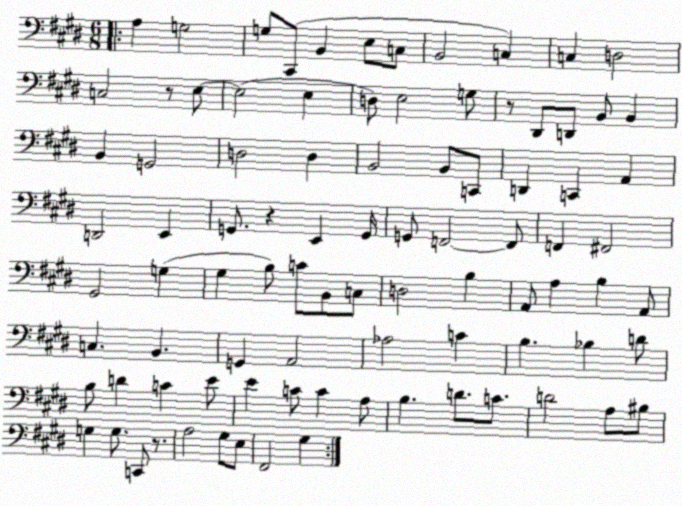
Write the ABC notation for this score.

X:1
T:
M:6/8
L:1/8
K:E clef=bass
|: A,2 =G,4 | =G, (C,, B,,2 E, =C, | B,,4 =C,2) | =C,2 =D,4 |
=C,4 z E,- | (E,4 E,2 | =D,) E,4 =G, | z D,, =D,, B,, B,,2 |
B,,2 =G,,4 | =D,4 =D,2 | B,,4 B,, =C,, | =D,,2 =C,,2 A,,2 |
=D,,4 E,,2 | =G,,3/2 z2 E,,2 =G,,/2 | =G,, =F,,4- =F,, | =F,,2 ^F,,4 |
G,,4 (=G,2 | G,2 B,) =C B,, =C, | =D,4 B,2 | A,, A,2 B,2 A,, |
=C,3 B,,3 | =G,,2 A,,4 | _A,4 =C2 | B,3 _B,2 =D |
B, =D2 =C2 E | E2 =C =C2 A, | B,3 =D3/2 =C3/2 | =D4 A, ^B, |
=G,2 =G,3/2 =C,, z3/2 | A,4 G, E, | F,,4 G,2 :|